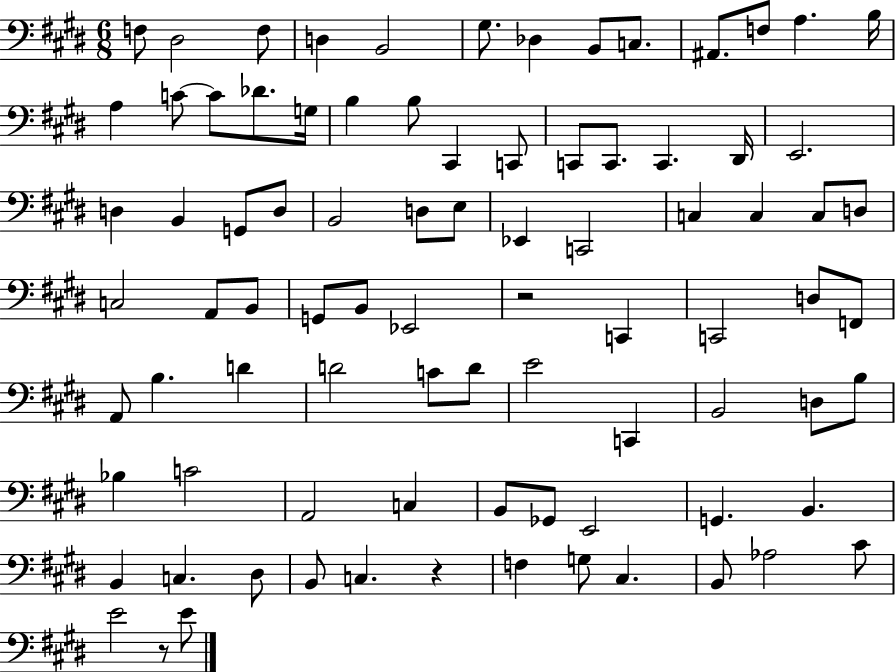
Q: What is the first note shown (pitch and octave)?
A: F3